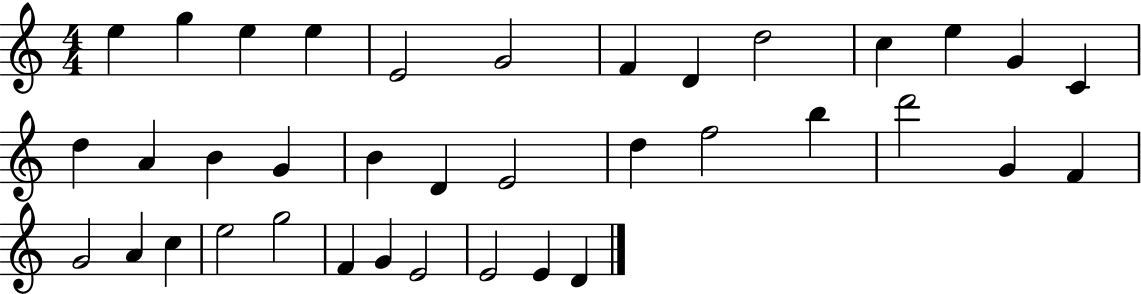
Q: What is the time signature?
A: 4/4